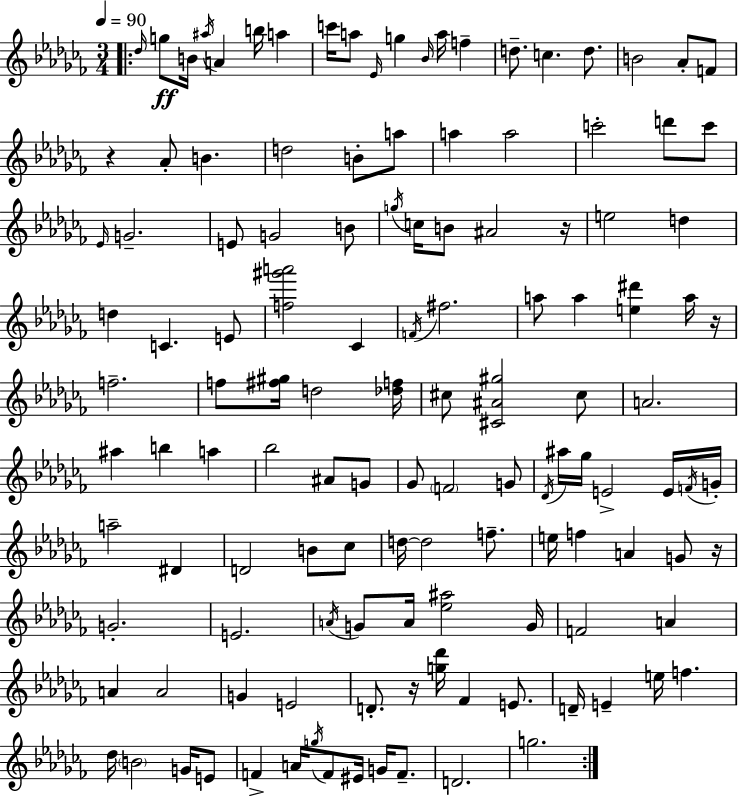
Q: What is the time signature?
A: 3/4